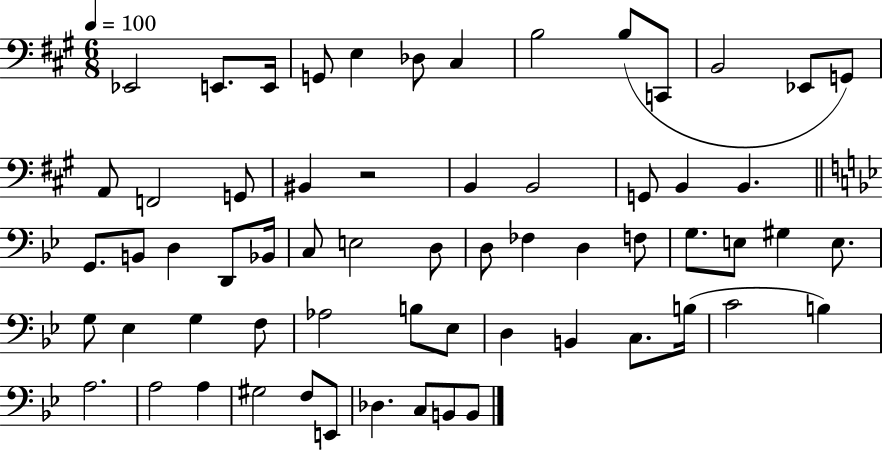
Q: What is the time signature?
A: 6/8